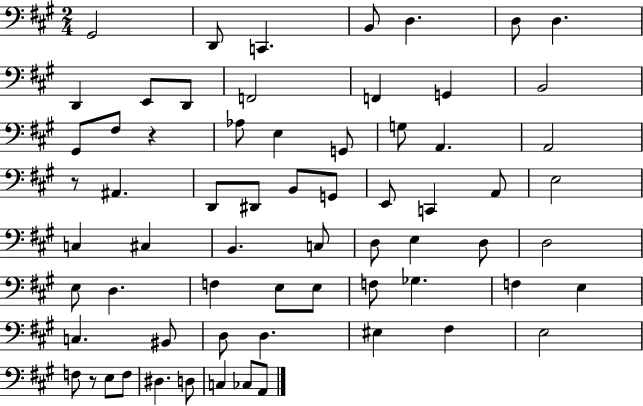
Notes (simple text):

G#2/h D2/e C2/q. B2/e D3/q. D3/e D3/q. D2/q E2/e D2/e F2/h F2/q G2/q B2/h G#2/e F#3/e R/q Ab3/e E3/q G2/e G3/e A2/q. A2/h R/e A#2/q. D2/e D#2/e B2/e G2/e E2/e C2/q A2/e E3/h C3/q C#3/q B2/q. C3/e D3/e E3/q D3/e D3/h E3/e D3/q. F3/q E3/e E3/e F3/e Gb3/q. F3/q E3/q C3/q. B#2/e D3/e D3/q. E#3/q F#3/q E3/h F3/e R/e E3/e F3/e D#3/q. D3/e C3/q Cb3/e A2/e